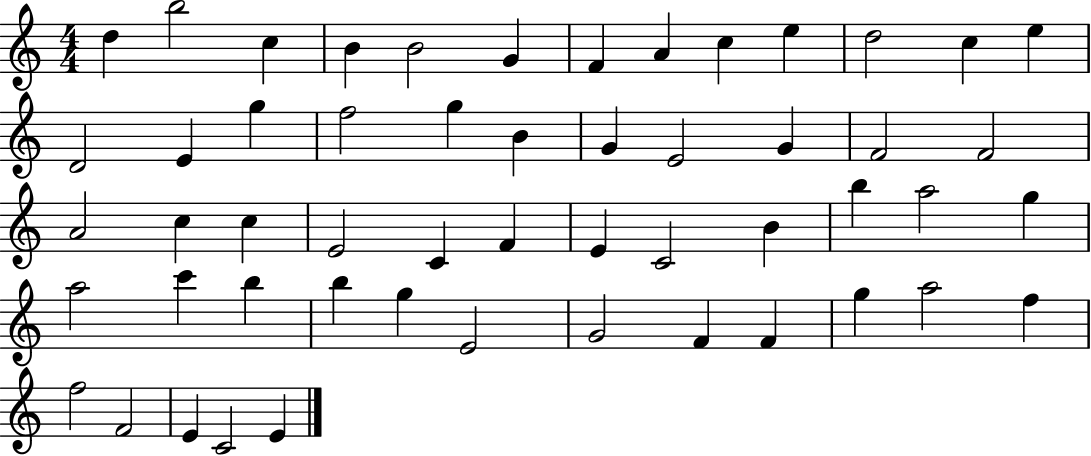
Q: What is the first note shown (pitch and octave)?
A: D5